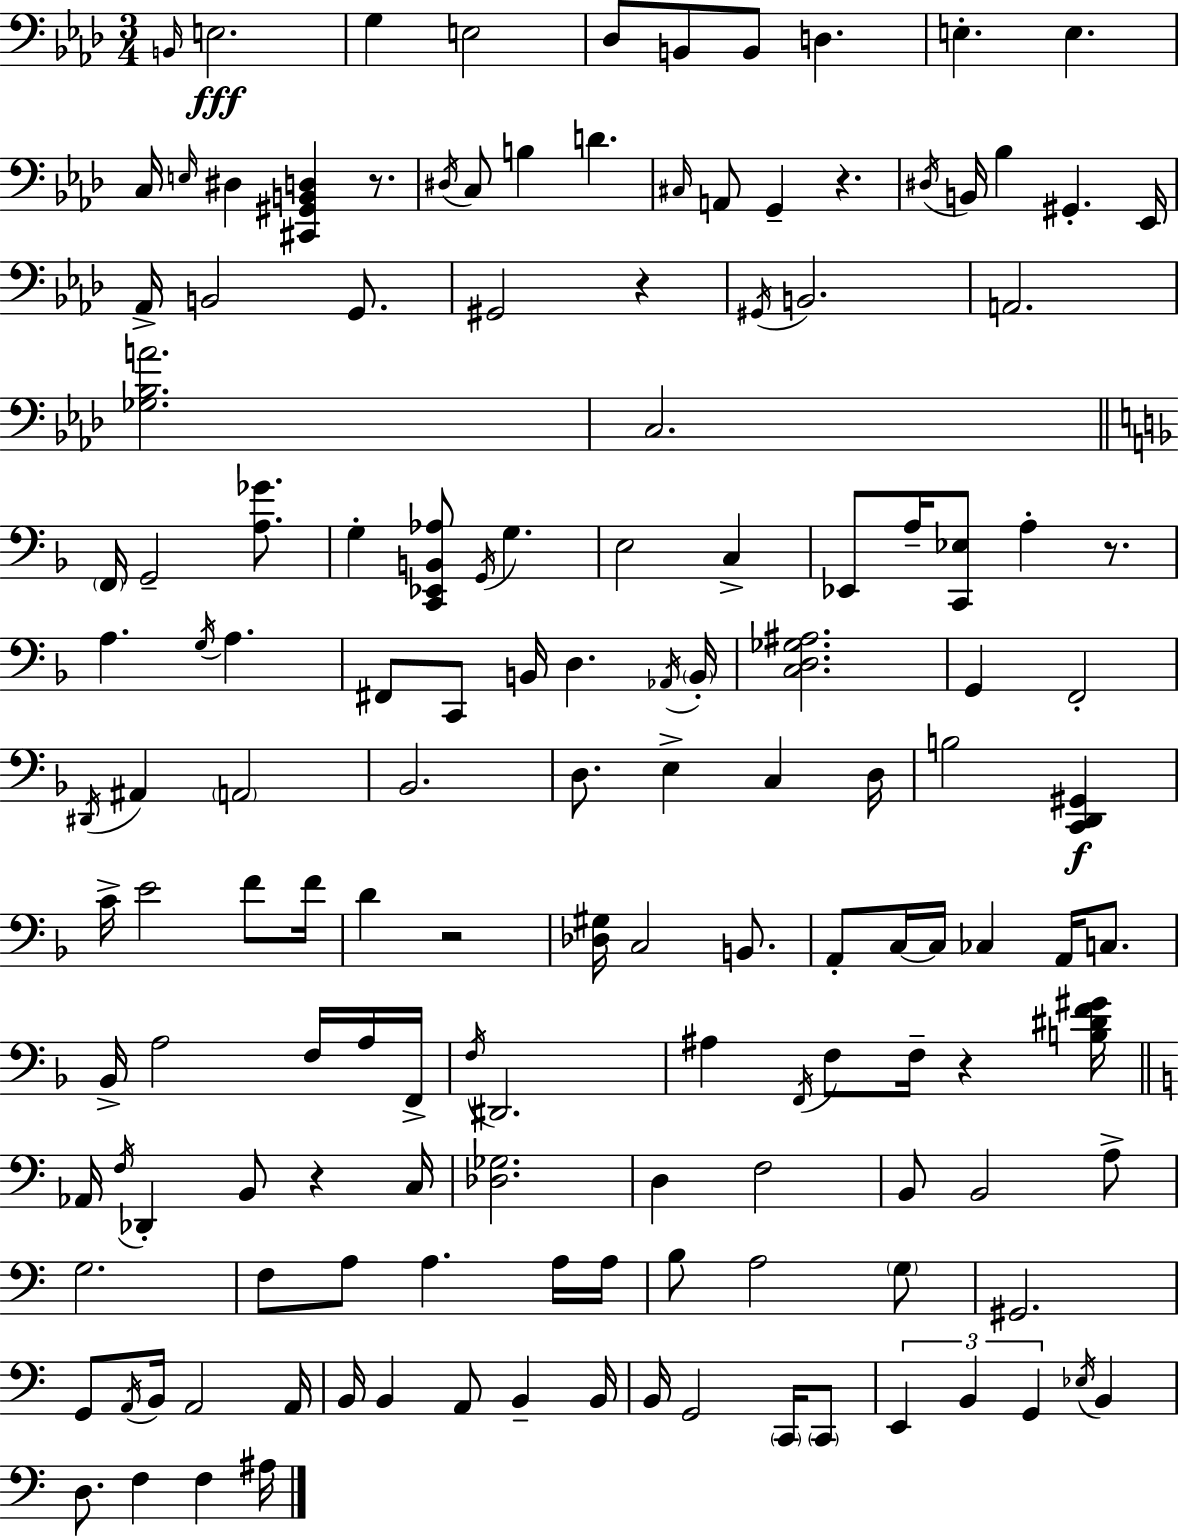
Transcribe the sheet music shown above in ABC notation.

X:1
T:
M:3/4
L:1/8
K:Fm clef=bass
{=B,,/2} !fff!=E,6 | G,2 =E,4 | D, =B,, =B,, =D,3 | .=E,3 =E,3 |
C,/2 {=E,/2} ^D,2 [^C,,^G,,=B,,=D,]2 z3/2 | {/^D,/2} C, =B,2 =D3 | {^C,/2} =A,, !tenuto!G,,2 z3 | {/^D,/2} =B,,/2 _B,2 .^G,,3 E,,/2 |
!accent!A,,/2 =B,,4 G,,3/2 | ^G,,4 z2 | {/^G,,/2} =B,,6 | =A,,6 |
[_G,B,=A]6 | C,6 ||
K:F clef=bass
F,,/2 !tenuto!G,,4 [A,_G]3/2 | .G,2 [C,,_E,,=B,,_A,] {/G,,/2} G,3 | E,4 !accent!C,2 | _E,, !tenuto!A,/2 [C,,_E,] .A,2 z3/2 |
A,3 {/G,/2} A,3 | ^F,, C,, =B,,/2 D,3 {/_A,,/2} .=B,,/2 | [C,D,_G,^A,]6 | G,,2 .F,,4 |
{/^D,,/2} ^A,,2 =A,,4 | B,,6 | D,3/2 !accent!E,2 C,2 D,/2 | =B,4 !f![C,,D,,^G,,]2 |
!accent!C/2 E4 F F/2 | D2 z4 | [_D,^G,]/2 C,4 =B,,3/2 | .A,, C,/2- C,/2 _C,2 A,,/2 =C,3/2 |
!accent!B,,/2 A,4 F,/2 A,/2 !accent!F,,/2 | {/F,/2} ^D,,6 | ^A,2 {/F,,/2} F, !tenuto!F,/2 z2 [=B,^DF^G]/2 ||
K:C clef=bass
_A,,/2 {/F,/2} ._D,,2 B,, z2 C,/2 | [_D,_G,]6 | D,2 F,4 | B,, B,,4 !accent!A, |
G,6 | F, A, A,3 A,/2 A,/2 | B, A,4 G, | ^G,,6 |
G,, {/A,,/2} B,,/2 A,,4 A,,/2 | B,,/2 B,,2 A,, !tenuto!B,,2 B,,/2 | B,,/2 G,,4 C,,/2 C,, | (3E,,2 B,,2 G,,2 {/_E,/2} B,,2 |
D,3/2 F,2 F,2 ^A,/2 |]